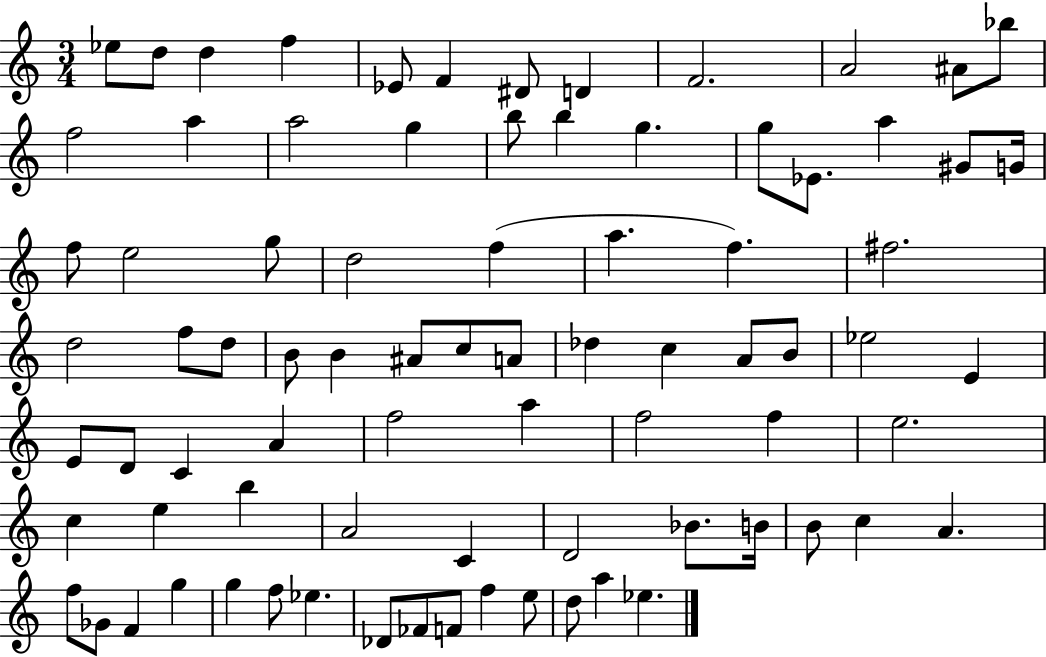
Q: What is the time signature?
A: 3/4